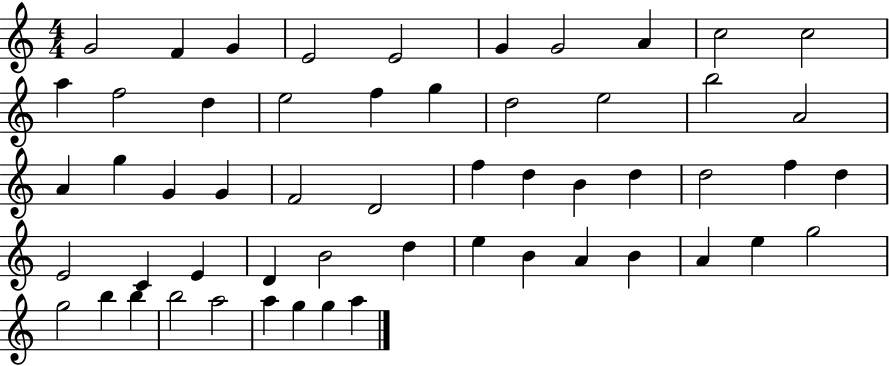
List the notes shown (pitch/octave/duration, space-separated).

G4/h F4/q G4/q E4/h E4/h G4/q G4/h A4/q C5/h C5/h A5/q F5/h D5/q E5/h F5/q G5/q D5/h E5/h B5/h A4/h A4/q G5/q G4/q G4/q F4/h D4/h F5/q D5/q B4/q D5/q D5/h F5/q D5/q E4/h C4/q E4/q D4/q B4/h D5/q E5/q B4/q A4/q B4/q A4/q E5/q G5/h G5/h B5/q B5/q B5/h A5/h A5/q G5/q G5/q A5/q